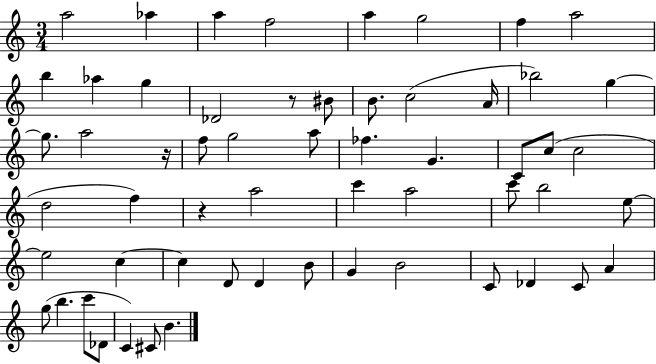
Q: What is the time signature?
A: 3/4